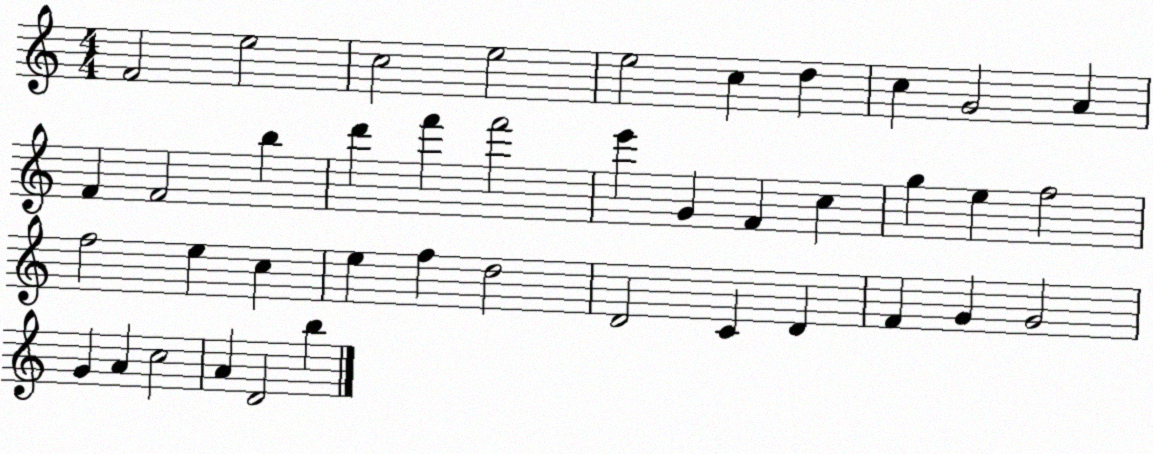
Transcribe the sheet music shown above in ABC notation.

X:1
T:
M:4/4
L:1/8
K:C
F4 e4 | c4 e4 | e4 c2 d2 | c2 G4 A2 |
F2 F4 b2 | d'2 f'2 f'4 | e'2 G2 F2 c2 | g2 e2 f4 |
f4 e2 c2 | e2 f2 d4 | D4 C2 D2 | F2 G2 G4 |
G2 A2 c4 | A2 D4 b2 |]